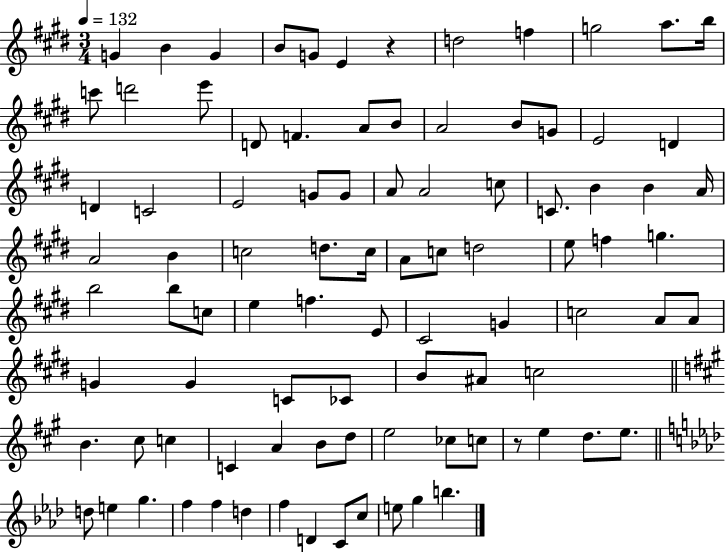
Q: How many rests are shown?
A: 2